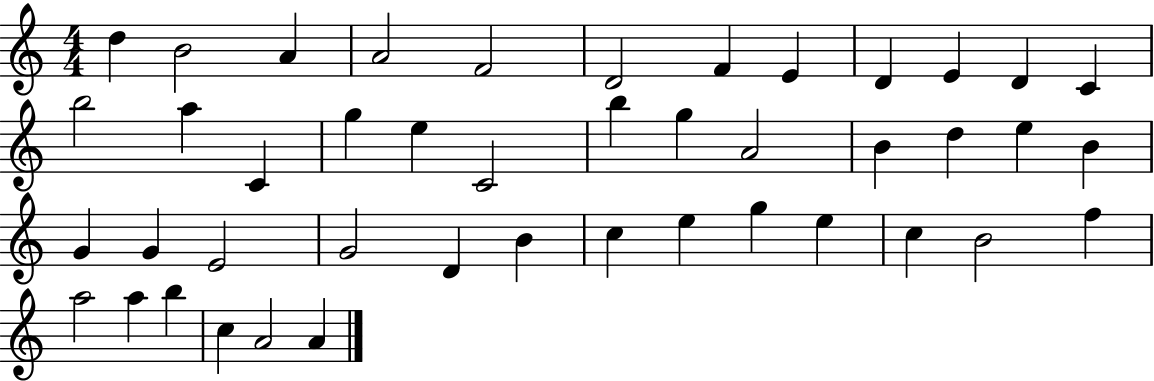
X:1
T:
M:4/4
L:1/8
K:C
d2 B4 A2 | A4 F4 | D4 F2 E2 | D2 E2 D2 C2 |
b4 a2 C2 | g2 e2 C4 | b2 g2 A4 | B2 d2 e2 B2 |
G2 G2 E4 | G4 D2 B2 | c2 e2 g2 e2 | c2 B4 f2 |
a4 a2 b2 | c2 A4 A2 |]